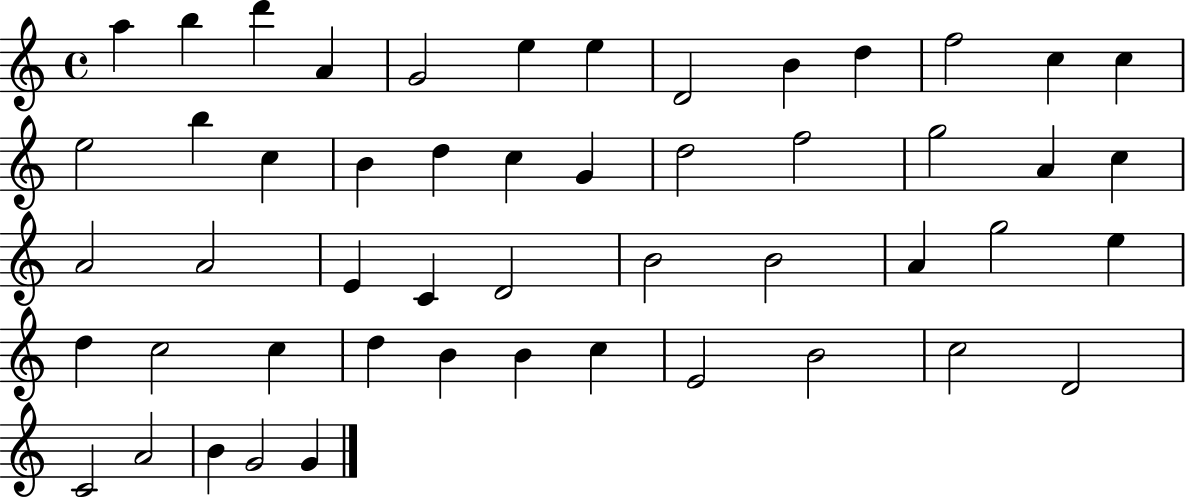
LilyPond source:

{
  \clef treble
  \time 4/4
  \defaultTimeSignature
  \key c \major
  a''4 b''4 d'''4 a'4 | g'2 e''4 e''4 | d'2 b'4 d''4 | f''2 c''4 c''4 | \break e''2 b''4 c''4 | b'4 d''4 c''4 g'4 | d''2 f''2 | g''2 a'4 c''4 | \break a'2 a'2 | e'4 c'4 d'2 | b'2 b'2 | a'4 g''2 e''4 | \break d''4 c''2 c''4 | d''4 b'4 b'4 c''4 | e'2 b'2 | c''2 d'2 | \break c'2 a'2 | b'4 g'2 g'4 | \bar "|."
}